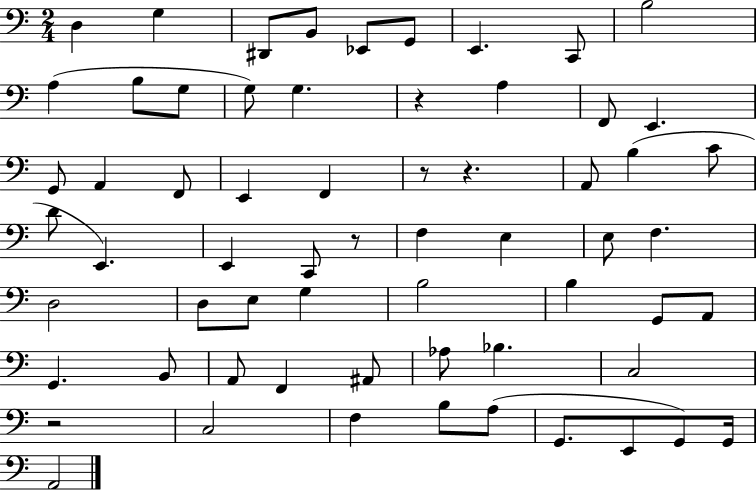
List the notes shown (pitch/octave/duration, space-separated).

D3/q G3/q D#2/e B2/e Eb2/e G2/e E2/q. C2/e B3/h A3/q B3/e G3/e G3/e G3/q. R/q A3/q F2/e E2/q. G2/e A2/q F2/e E2/q F2/q R/e R/q. A2/e B3/q C4/e D4/e E2/q. E2/q C2/e R/e F3/q E3/q E3/e F3/q. D3/h D3/e E3/e G3/q B3/h B3/q G2/e A2/e G2/q. B2/e A2/e F2/q A#2/e Ab3/e Bb3/q. C3/h R/h C3/h F3/q B3/e A3/e G2/e. E2/e G2/e G2/s A2/h